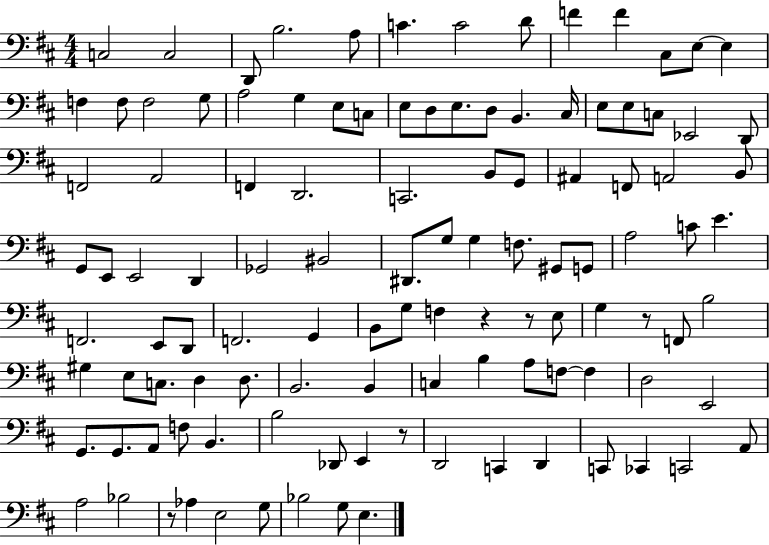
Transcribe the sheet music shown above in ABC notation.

X:1
T:
M:4/4
L:1/8
K:D clef=bass
=C,4 =C,4 | D,, B,6 A, | =C3 =C4 D | =F2 =F2 C, E,- E,2 |
=F,2 =F, =F,4 G, | A,4 G,2 E, =C, | E, D, E,3/2 D, B,,3 C,/2 | E, E, =C, _E,,4 D,, |
=F,,4 A,,4 | =F,,2 D,,6 | =C,,6 B,, G,, | ^A,,2 =F,, =A,,4 B,, |
G,, E,, E,,4 D,,2 | _G,,4 ^B,,4 | ^D,,3/2 G, G,2 =F,3/2 ^G,, =G,, | A,4 =C E3 |
=F,,6 E,, D,, | =F,,6 G,,2 | B,, G, =F,2 z2 z E, | G,2 z =F,, B,4 |
^G,2 E, =C,3/2 D,2 D,3/2 | B,,6 B,,2 | =C,2 B,2 A, =F,- =F,2 | D,4 E,,4 |
G,,3/2 G,,3/2 A,, =F, B,,3 | B,4 _D,, E,,2 z | D,,4 =C,,2 D,,2 | =C,, _C,,2 =C,,4 A,, |
A,4 _B,4 | z _A,2 E,4 G, | _B,4 G, E,3 |]